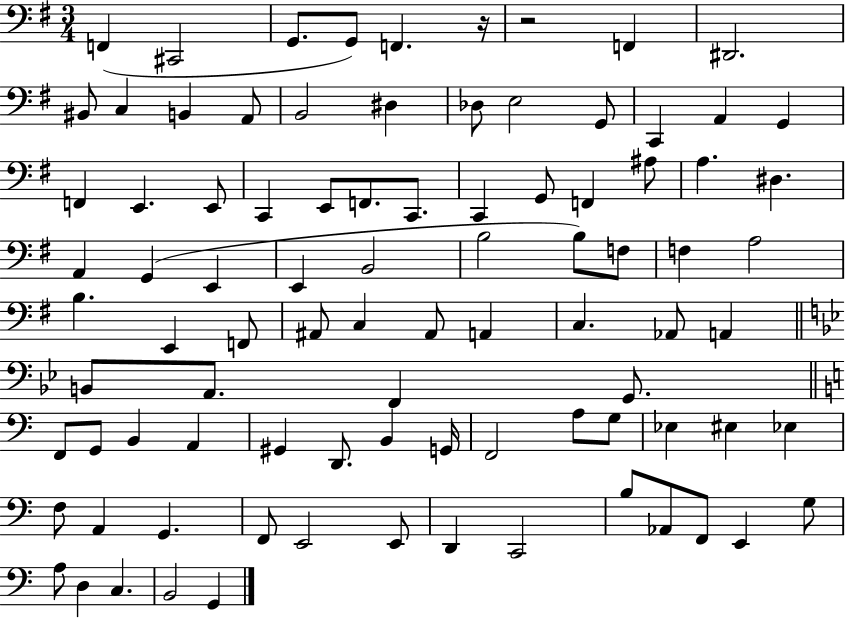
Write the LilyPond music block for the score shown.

{
  \clef bass
  \numericTimeSignature
  \time 3/4
  \key g \major
  f,4( cis,2 | g,8. g,8) f,4. r16 | r2 f,4 | dis,2. | \break bis,8 c4 b,4 a,8 | b,2 dis4 | des8 e2 g,8 | c,4 a,4 g,4 | \break f,4 e,4. e,8 | c,4 e,8 f,8. c,8. | c,4 g,8 f,4 ais8 | a4. dis4. | \break a,4 g,4( e,4 | e,4 b,2 | b2 b8) f8 | f4 a2 | \break b4. e,4 f,8 | ais,8 c4 ais,8 a,4 | c4. aes,8 a,4 | \bar "||" \break \key g \minor b,8 a,8. f,4 g,8. | \bar "||" \break \key c \major f,8 g,8 b,4 a,4 | gis,4 d,8. b,4 g,16 | f,2 a8 g8 | ees4 eis4 ees4 | \break f8 a,4 g,4. | f,8 e,2 e,8 | d,4 c,2 | b8 aes,8 f,8 e,4 g8 | \break a8 d4 c4. | b,2 g,4 | \bar "|."
}